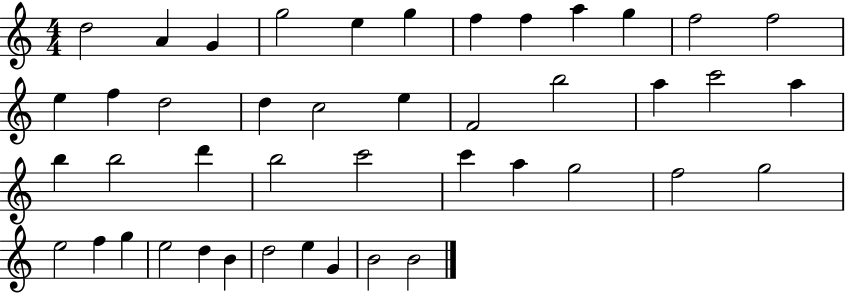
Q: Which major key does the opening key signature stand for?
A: C major